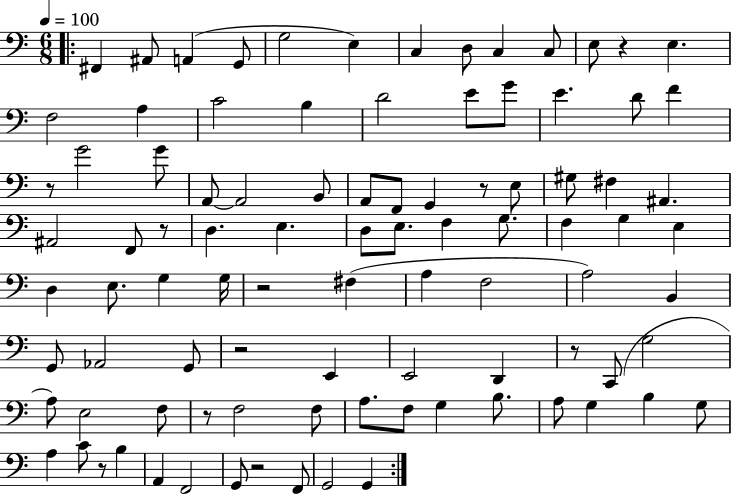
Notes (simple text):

F#2/q A#2/e A2/q G2/e G3/h E3/q C3/q D3/e C3/q C3/e E3/e R/q E3/q. F3/h A3/q C4/h B3/q D4/h E4/e G4/e E4/q. D4/e F4/q R/e G4/h G4/e A2/e A2/h B2/e A2/e F2/e G2/q R/e E3/e G#3/e F#3/q A#2/q. A#2/h F2/e R/e D3/q. E3/q. D3/e E3/e. F3/q G3/e. F3/q G3/q E3/q D3/q E3/e. G3/q G3/s R/h F#3/q A3/q F3/h A3/h B2/q G2/e Ab2/h G2/e R/h E2/q E2/h D2/q R/e C2/e G3/h A3/e E3/h F3/e R/e F3/h F3/e A3/e. F3/e G3/q B3/e. A3/e G3/q B3/q G3/e A3/q C4/e R/e B3/q A2/q F2/h G2/e R/h F2/e G2/h G2/q